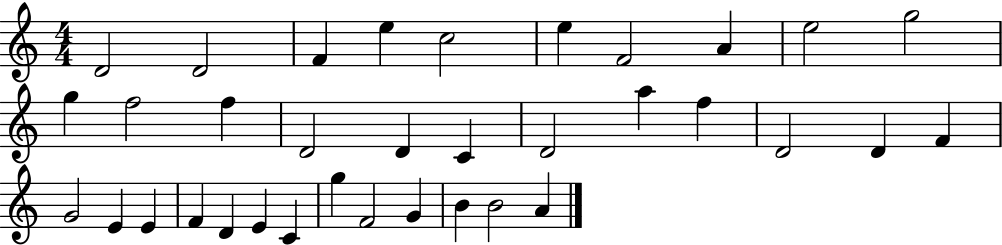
D4/h D4/h F4/q E5/q C5/h E5/q F4/h A4/q E5/h G5/h G5/q F5/h F5/q D4/h D4/q C4/q D4/h A5/q F5/q D4/h D4/q F4/q G4/h E4/q E4/q F4/q D4/q E4/q C4/q G5/q F4/h G4/q B4/q B4/h A4/q